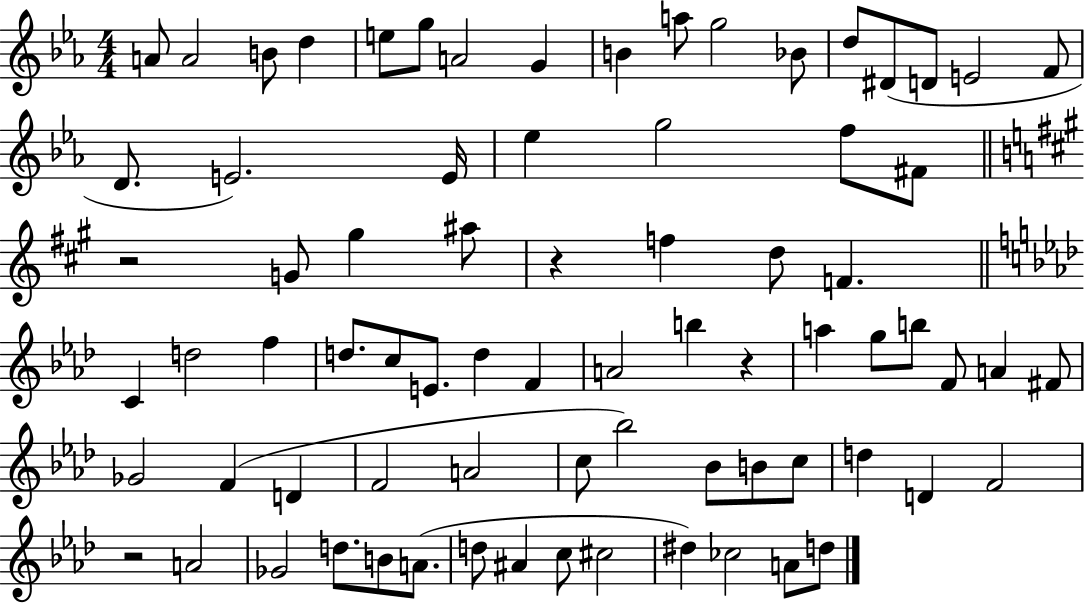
A4/e A4/h B4/e D5/q E5/e G5/e A4/h G4/q B4/q A5/e G5/h Bb4/e D5/e D#4/e D4/e E4/h F4/e D4/e. E4/h. E4/s Eb5/q G5/h F5/e F#4/e R/h G4/e G#5/q A#5/e R/q F5/q D5/e F4/q. C4/q D5/h F5/q D5/e. C5/e E4/e. D5/q F4/q A4/h B5/q R/q A5/q G5/e B5/e F4/e A4/q F#4/e Gb4/h F4/q D4/q F4/h A4/h C5/e Bb5/h Bb4/e B4/e C5/e D5/q D4/q F4/h R/h A4/h Gb4/h D5/e. B4/e A4/e. D5/e A#4/q C5/e C#5/h D#5/q Cb5/h A4/e D5/e